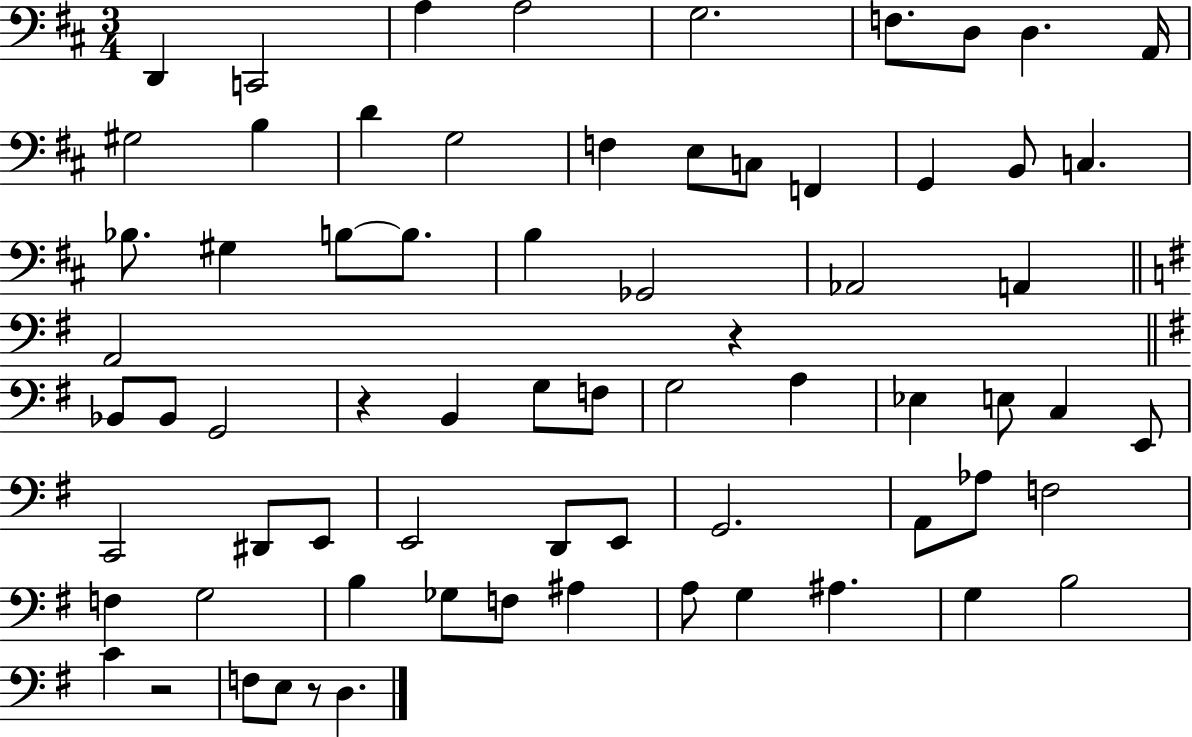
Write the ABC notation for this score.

X:1
T:
M:3/4
L:1/8
K:D clef=bass
D,,2 =C,,4 | A,2 A,4 | G,6 | =F,3/2 D, D,3 A,,/2 |
^G,4 B,2 | D2 G,4 | =F,2 E, =C, =F,,2 | G,,2 B,, =C,3 |
_B,3/2 ^G,2 =B,- =B,3/2 | B,2 _G,,4 | _A,,4 =A,,2 ||
K:Em clef=bass
A,,4 z2 ||
K:G clef=bass
_B,, _B,, G,,4 | z2 B,,2 G, =F, | G,4 A,2 | _E,2 =E, C,2 =E,, |
C,,4 ^D,, E,, | E,,4 D,, E,, | G,,6 | A,, _A, =F,4 |
=F,2 G,4 | B,2 _G, =F, ^A,2 | A, G,2 ^A,3 | G,2 B,4 |
C2 z4 | =F, E, z D,3 |]